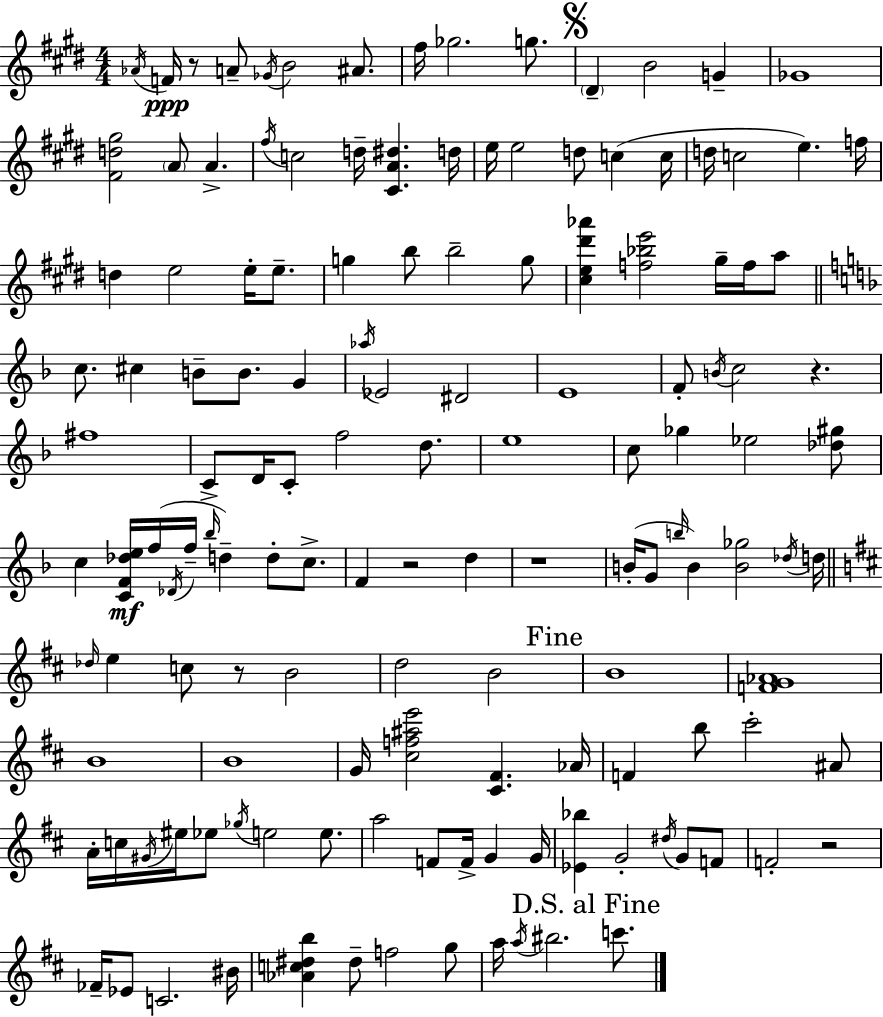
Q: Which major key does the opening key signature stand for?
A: E major